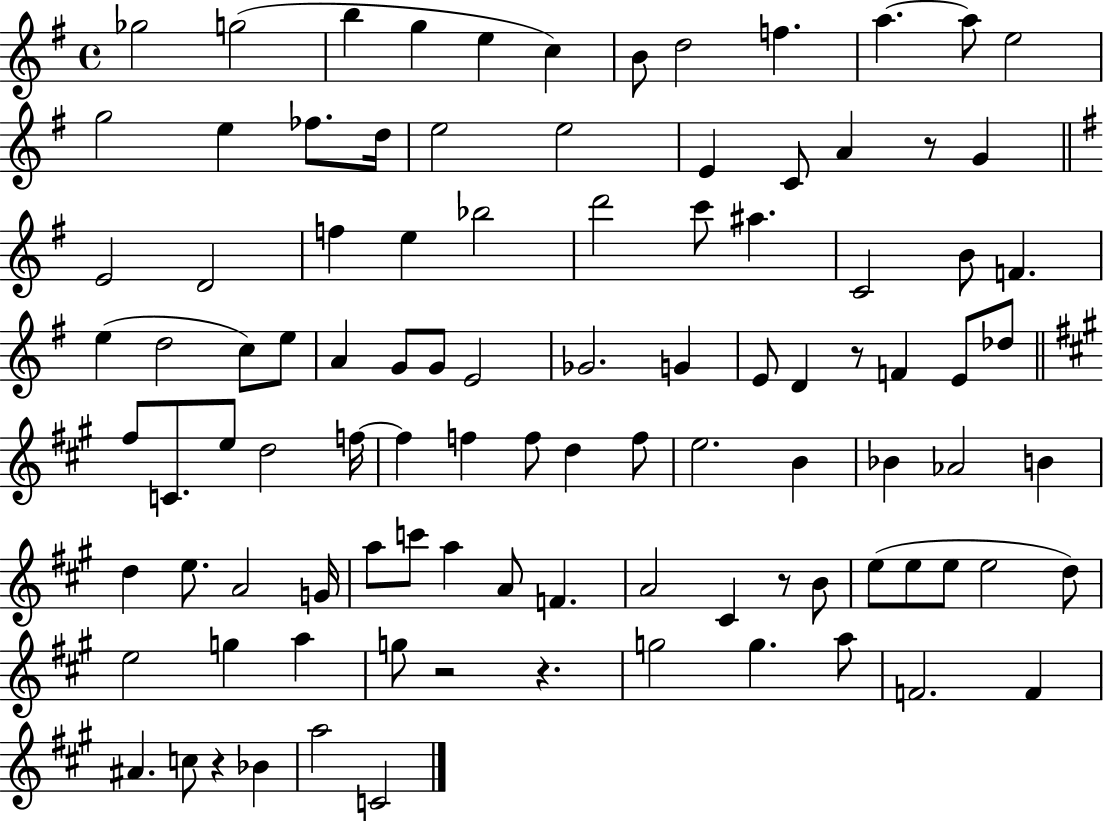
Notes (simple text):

Gb5/h G5/h B5/q G5/q E5/q C5/q B4/e D5/h F5/q. A5/q. A5/e E5/h G5/h E5/q Fb5/e. D5/s E5/h E5/h E4/q C4/e A4/q R/e G4/q E4/h D4/h F5/q E5/q Bb5/h D6/h C6/e A#5/q. C4/h B4/e F4/q. E5/q D5/h C5/e E5/e A4/q G4/e G4/e E4/h Gb4/h. G4/q E4/e D4/q R/e F4/q E4/e Db5/e F#5/e C4/e. E5/e D5/h F5/s F5/q F5/q F5/e D5/q F5/e E5/h. B4/q Bb4/q Ab4/h B4/q D5/q E5/e. A4/h G4/s A5/e C6/e A5/q A4/e F4/q. A4/h C#4/q R/e B4/e E5/e E5/e E5/e E5/h D5/e E5/h G5/q A5/q G5/e R/h R/q. G5/h G5/q. A5/e F4/h. F4/q A#4/q. C5/e R/q Bb4/q A5/h C4/h